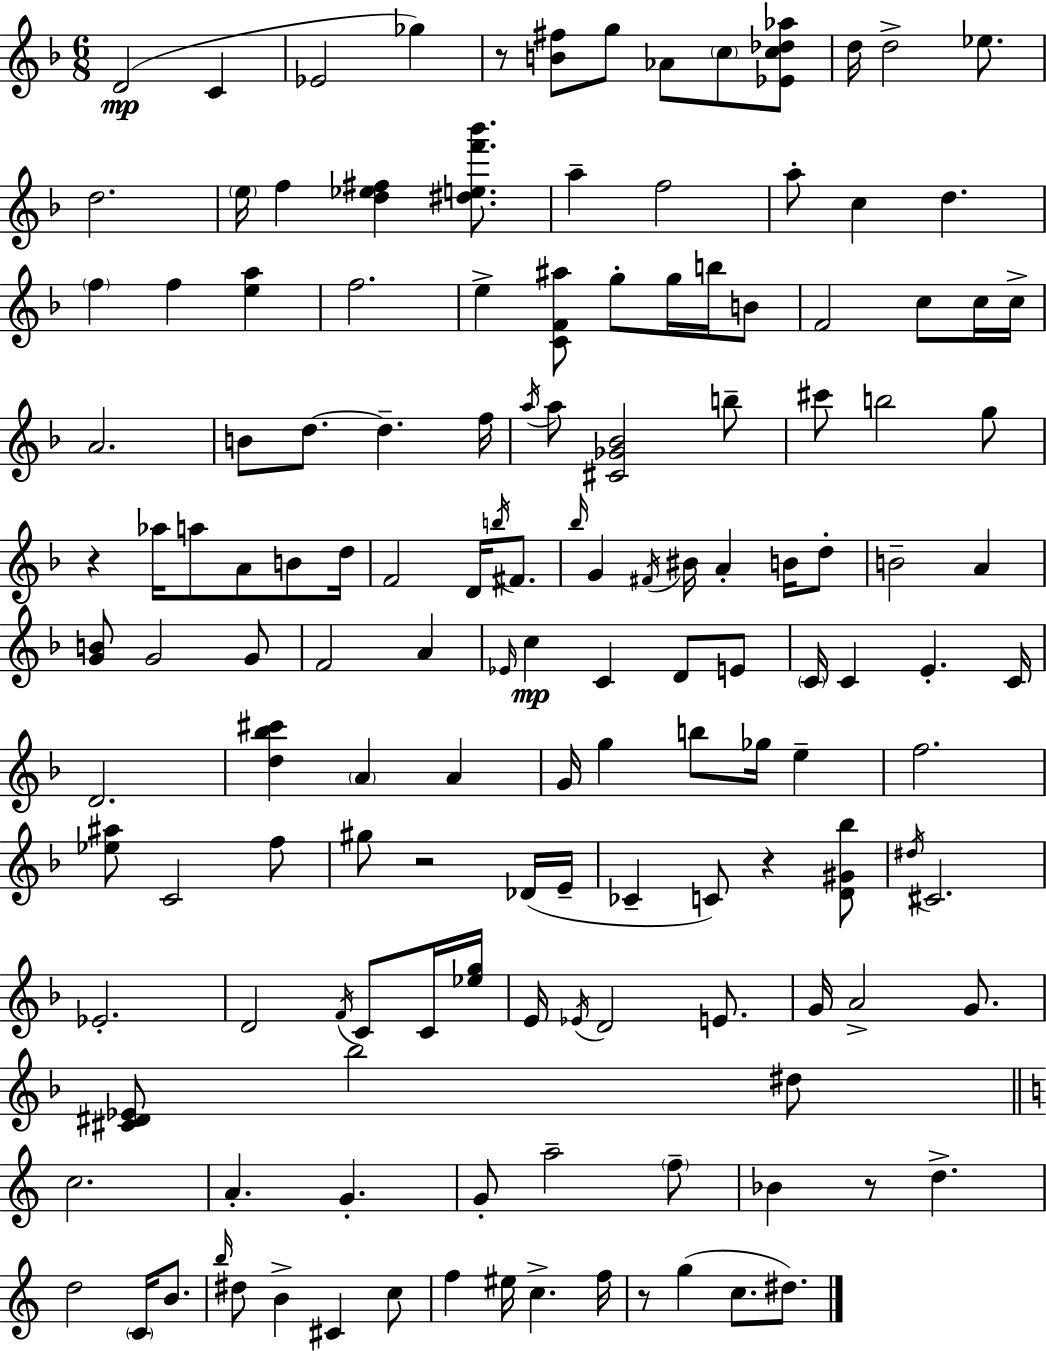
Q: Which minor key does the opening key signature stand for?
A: D minor